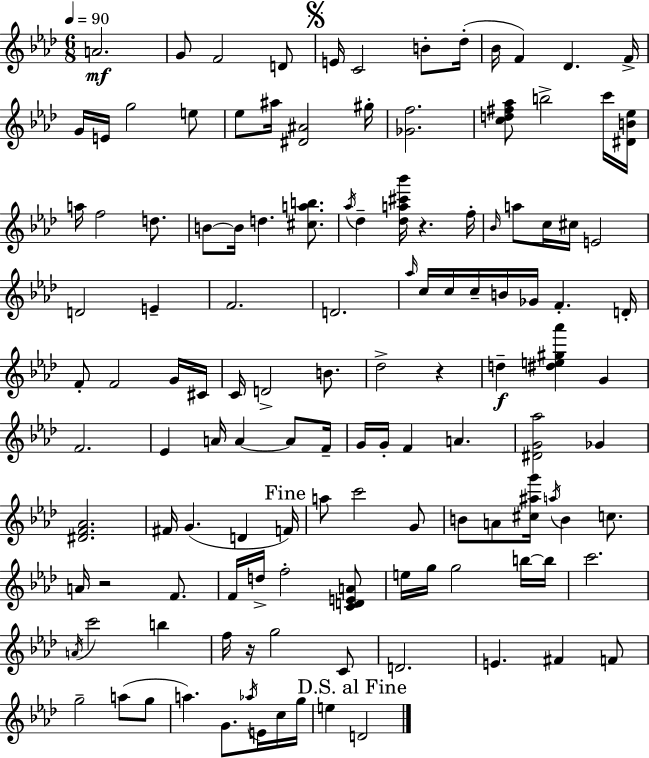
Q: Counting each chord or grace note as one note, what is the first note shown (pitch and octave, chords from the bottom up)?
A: A4